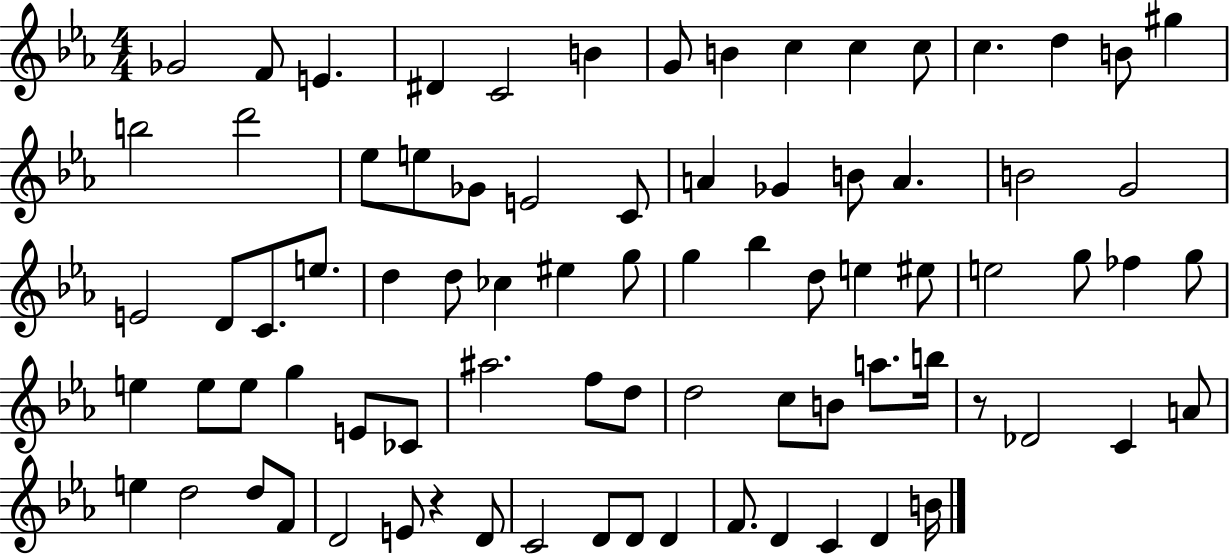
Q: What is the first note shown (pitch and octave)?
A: Gb4